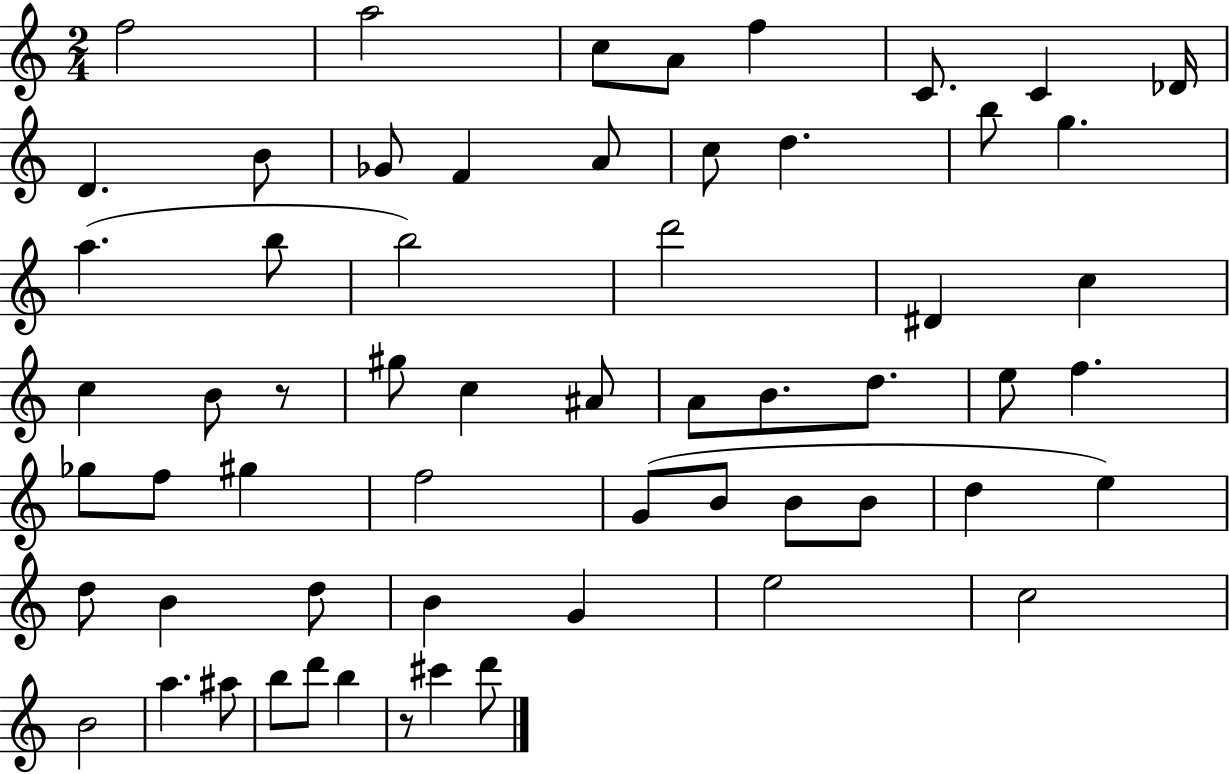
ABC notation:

X:1
T:
M:2/4
L:1/8
K:C
f4 | a4 | c A f2 | C3/2 C2 _D/2 |
D3 B | _G F2 A | c d3 | b g3 |
(a3 b | b4) | d'4 | ^D2 c2 |
c2 B z | ^g c2 ^A | A B3/2 d3/2 | e f3 |
_g f ^g2 | f4 | (G B B B | d2 e2) |
d B2 d | B2 G2 | e4 | c4 |
B4 | a3 ^a | b d' b2 | z ^c'2 d' |]